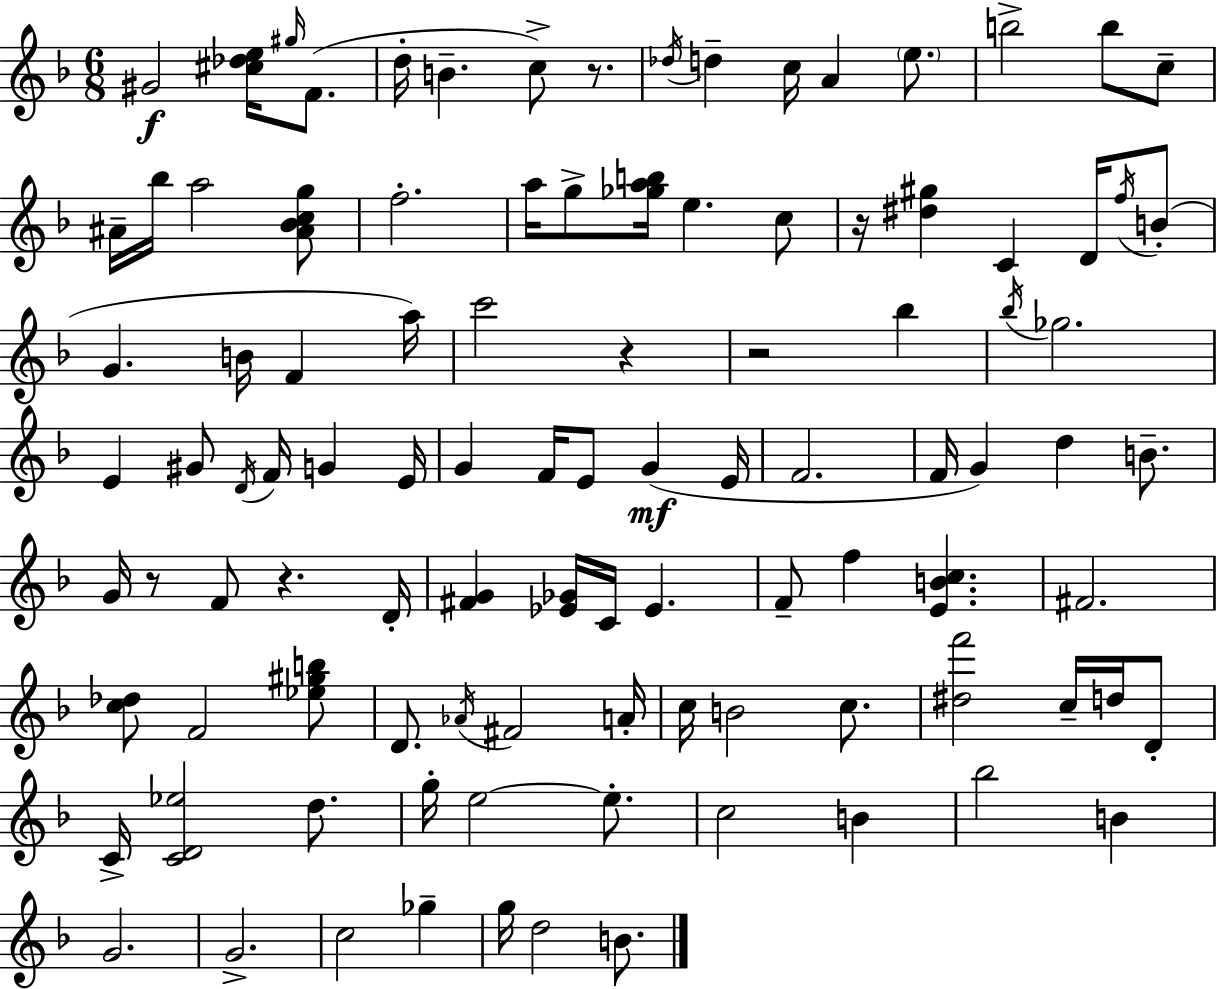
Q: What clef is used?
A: treble